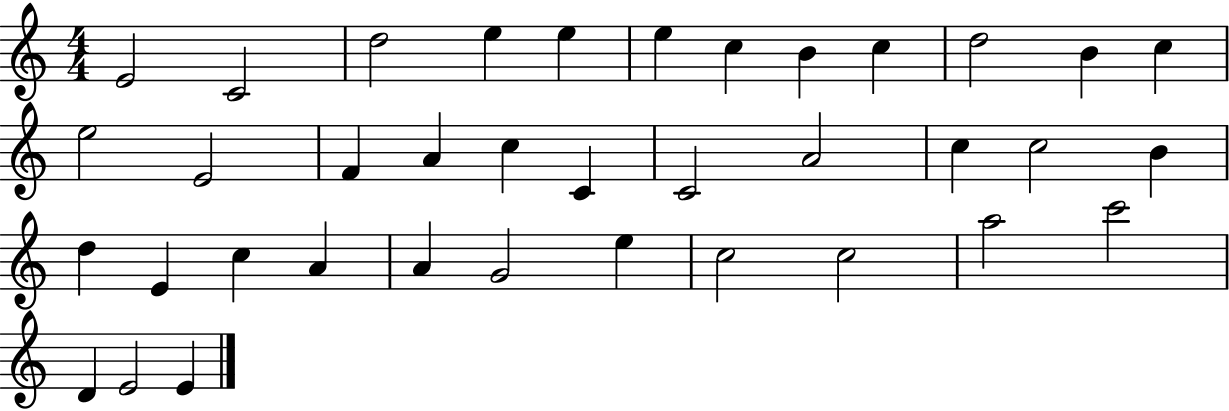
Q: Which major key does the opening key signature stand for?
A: C major